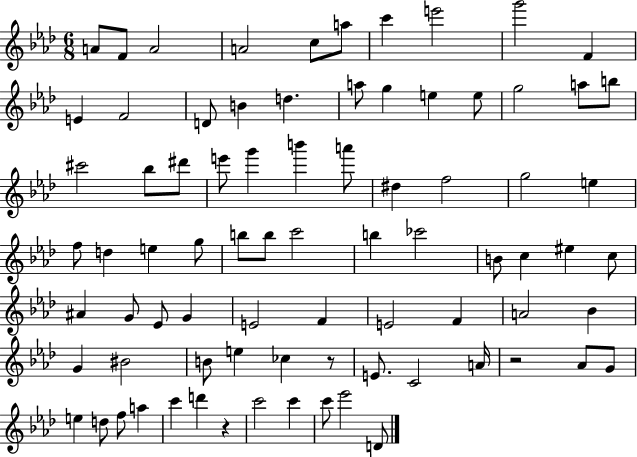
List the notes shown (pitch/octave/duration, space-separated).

A4/e F4/e A4/h A4/h C5/e A5/e C6/q E6/h G6/h F4/q E4/q F4/h D4/e B4/q D5/q. A5/e G5/q E5/q E5/e G5/h A5/e B5/e C#6/h Bb5/e D#6/e E6/e G6/q B6/q A6/e D#5/q F5/h G5/h E5/q F5/e D5/q E5/q G5/e B5/e B5/e C6/h B5/q Cb6/h B4/e C5/q E#5/q C5/e A#4/q G4/e Eb4/e G4/q E4/h F4/q E4/h F4/q A4/h Bb4/q G4/q B#4/h B4/e E5/q Cb5/q R/e E4/e. C4/h A4/s R/h Ab4/e G4/e E5/q D5/e F5/e A5/q C6/q D6/q R/q C6/h C6/q C6/e Eb6/h D4/e